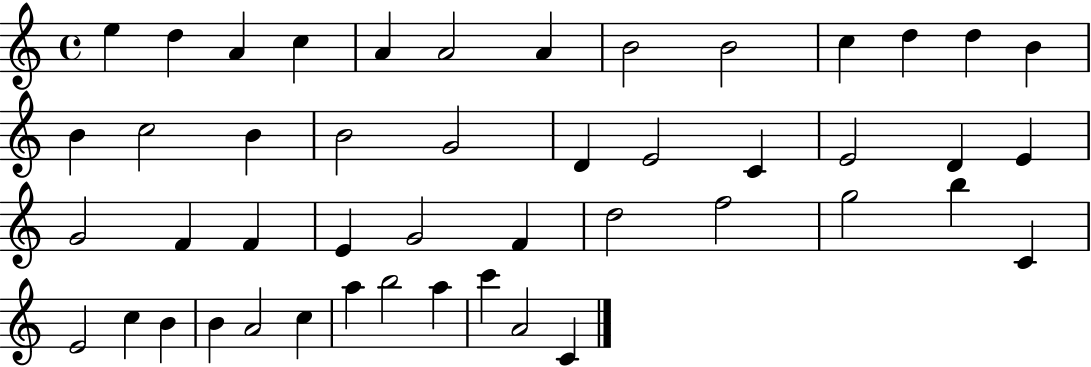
{
  \clef treble
  \time 4/4
  \defaultTimeSignature
  \key c \major
  e''4 d''4 a'4 c''4 | a'4 a'2 a'4 | b'2 b'2 | c''4 d''4 d''4 b'4 | \break b'4 c''2 b'4 | b'2 g'2 | d'4 e'2 c'4 | e'2 d'4 e'4 | \break g'2 f'4 f'4 | e'4 g'2 f'4 | d''2 f''2 | g''2 b''4 c'4 | \break e'2 c''4 b'4 | b'4 a'2 c''4 | a''4 b''2 a''4 | c'''4 a'2 c'4 | \break \bar "|."
}